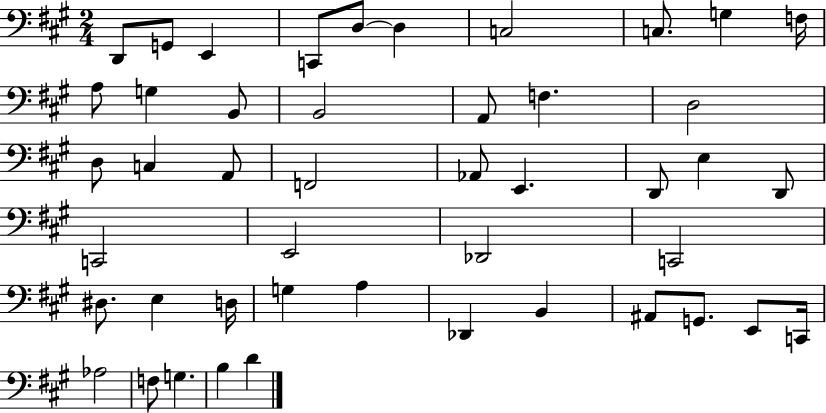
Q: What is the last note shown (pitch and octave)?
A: D4